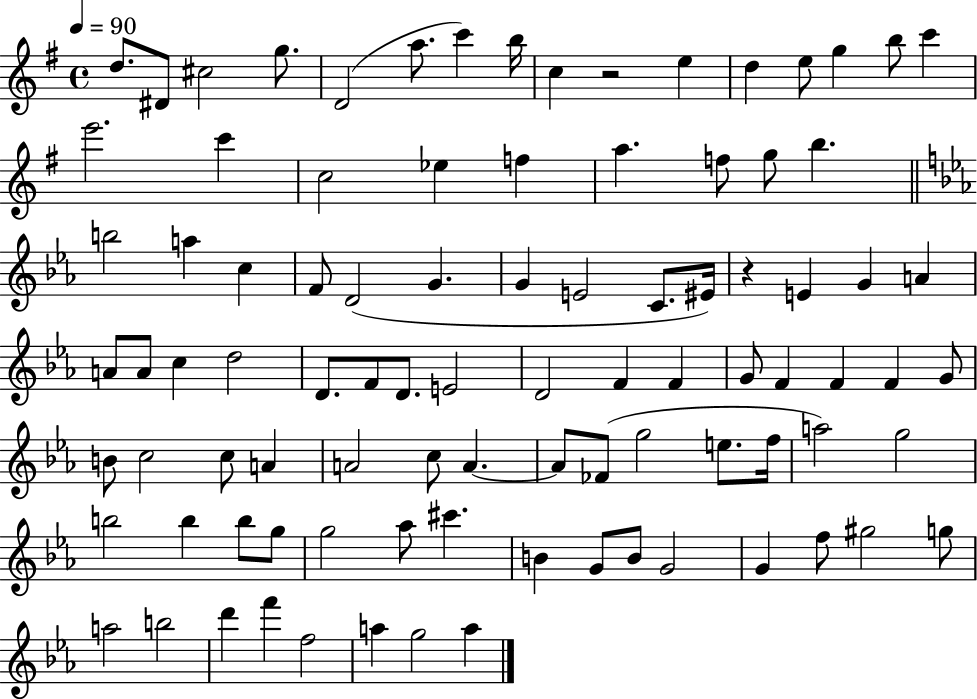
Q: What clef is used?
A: treble